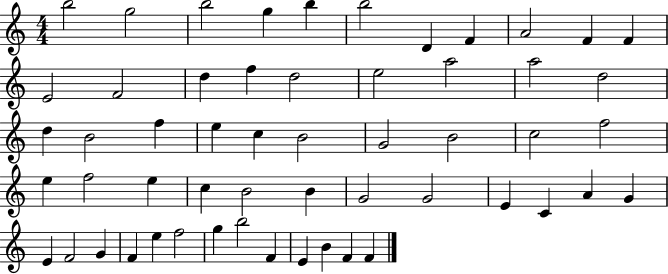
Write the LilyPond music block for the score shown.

{
  \clef treble
  \numericTimeSignature
  \time 4/4
  \key c \major
  b''2 g''2 | b''2 g''4 b''4 | b''2 d'4 f'4 | a'2 f'4 f'4 | \break e'2 f'2 | d''4 f''4 d''2 | e''2 a''2 | a''2 d''2 | \break d''4 b'2 f''4 | e''4 c''4 b'2 | g'2 b'2 | c''2 f''2 | \break e''4 f''2 e''4 | c''4 b'2 b'4 | g'2 g'2 | e'4 c'4 a'4 g'4 | \break e'4 f'2 g'4 | f'4 e''4 f''2 | g''4 b''2 f'4 | e'4 b'4 f'4 f'4 | \break \bar "|."
}